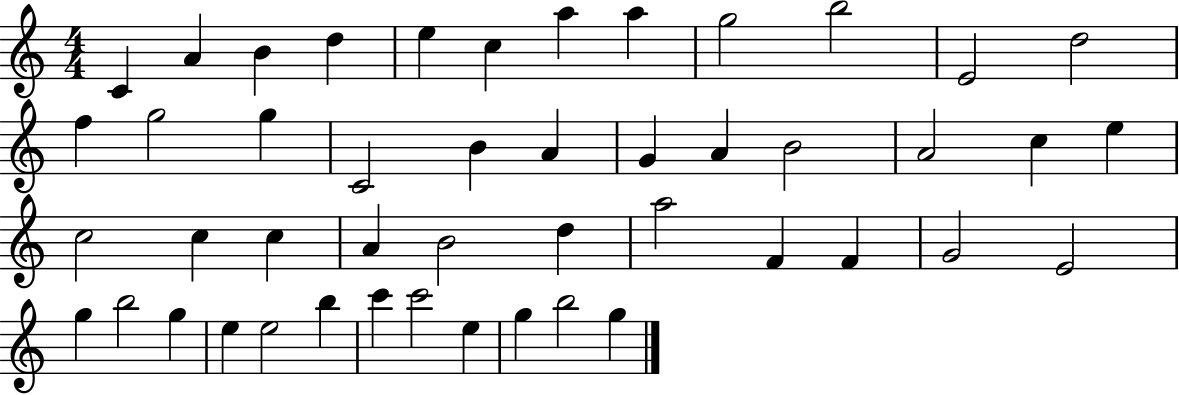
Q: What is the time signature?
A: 4/4